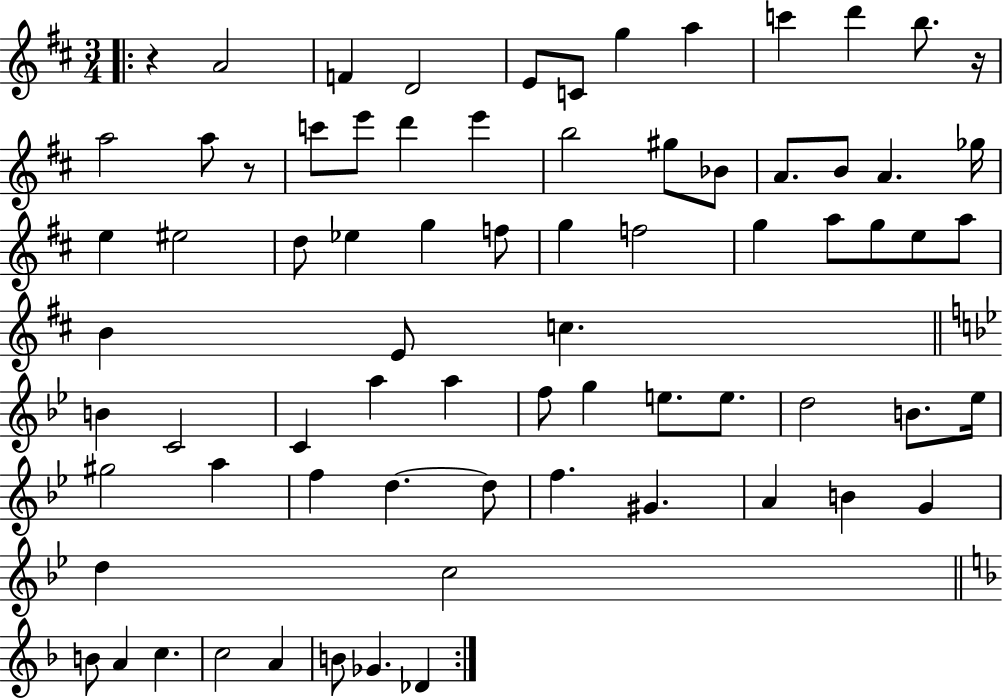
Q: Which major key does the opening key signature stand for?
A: D major